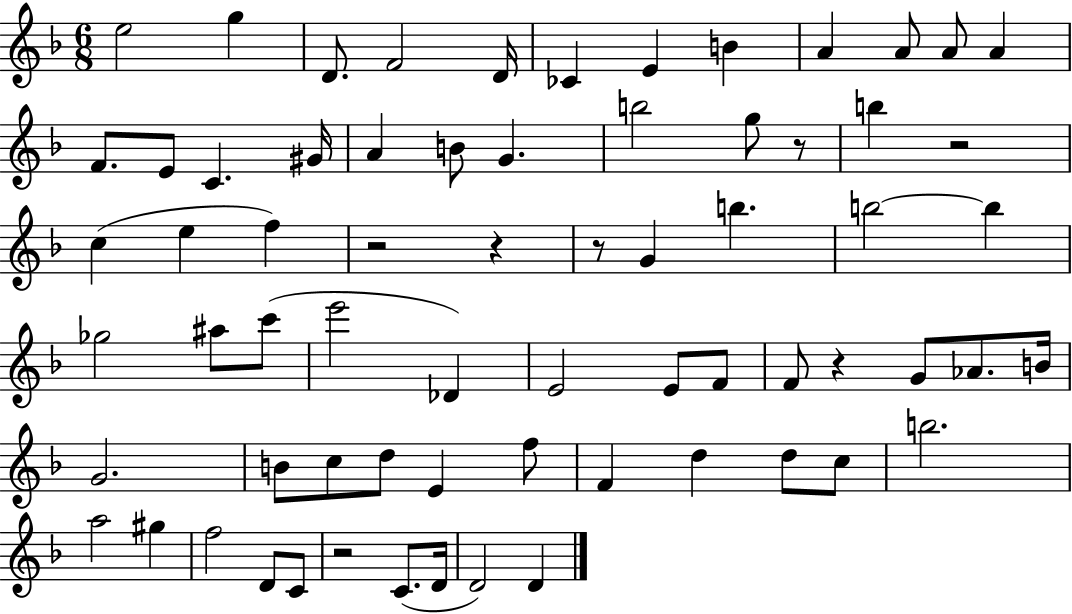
E5/h G5/q D4/e. F4/h D4/s Cb4/q E4/q B4/q A4/q A4/e A4/e A4/q F4/e. E4/e C4/q. G#4/s A4/q B4/e G4/q. B5/h G5/e R/e B5/q R/h C5/q E5/q F5/q R/h R/q R/e G4/q B5/q. B5/h B5/q Gb5/h A#5/e C6/e E6/h Db4/q E4/h E4/e F4/e F4/e R/q G4/e Ab4/e. B4/s G4/h. B4/e C5/e D5/e E4/q F5/e F4/q D5/q D5/e C5/e B5/h. A5/h G#5/q F5/h D4/e C4/e R/h C4/e. D4/s D4/h D4/q